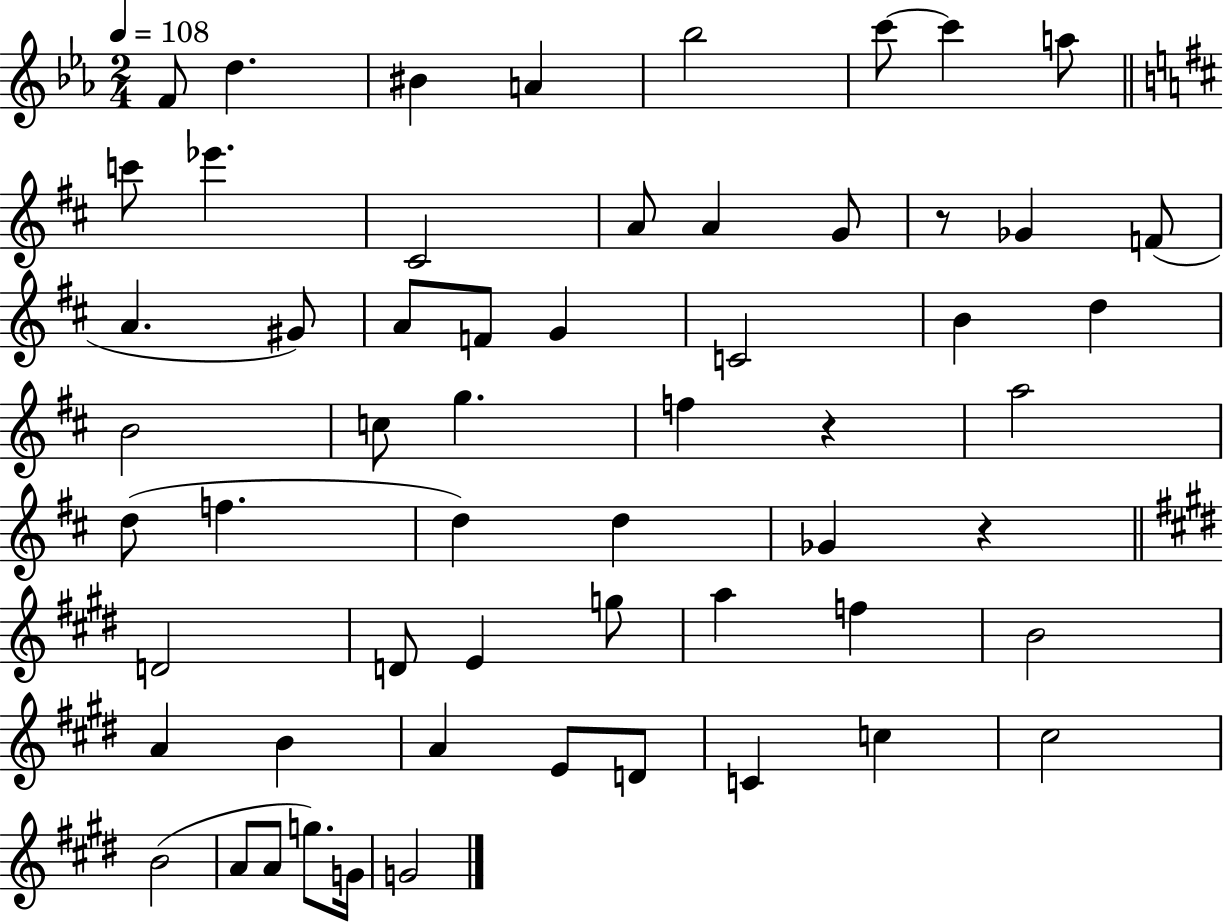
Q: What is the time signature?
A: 2/4